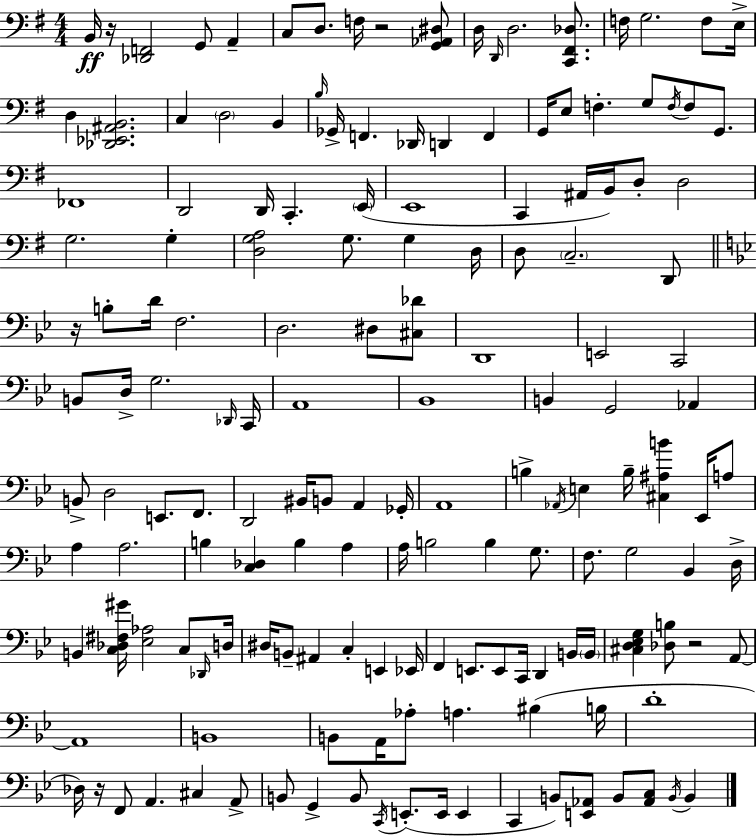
{
  \clef bass
  \numericTimeSignature
  \time 4/4
  \key e \minor
  b,16\ff r16 <des, f,>2 g,8 a,4-- | c8 d8. f16 r2 <g, aes, dis>8 | d16 \grace { d,16 } d2. <c, fis, des>8. | f16 g2. f8 e16-> | \break d4 <des, ees, ais, b,>2. | c4 \parenthesize d2 b,4 | \grace { b16 } ges,16-> f,4. des,16 d,4 f,4 | g,16 e8 f4.-. g8 \acciaccatura { f16 } f8 g,8. | \break fes,1 | d,2 d,16 c,4.-. \parenthesize e,16( | e,1 | c,4 ais,16 b,16) d8-. d2 | \break g2. g4-. | <d g a>2 g8. g4 d16 | d8 \parenthesize c2.-- d,8 | \bar "||" \break \key bes \major r16 b8-. d'16 f2. | d2. dis8 <cis des'>8 | d,1 | e,2 c,2 | \break b,8 d16-> g2. \grace { des,16 } c,16 | a,1 | bes,1 | b,4 g,2 aes,4 | \break b,8-> d2 e,8. f,8. | d,2 bis,16 b,8 a,4 ges,16-. | a,1 | b4-> \acciaccatura { aes,16 } e4 b16-- <cis ais b'>4 ees,16 a8 | \break a4 a2. | b4 <c des>4 b4 a4 | a16 b2 b4 g8. | f8. g2 bes,4 d16-> | \break b,4 <c des fis gis'>16 <ees aes>2 c8 \grace { des,16 } d16 | dis16 b,8-- ais,4 c4-. e,4 ees,16 | f,4 e,8. e,8 c,16 d,4 b,16 \parenthesize b,16 | <cis d ees g>4 <des b>8 r2 a,8~ | \break a,1 | b,1 | b,8 a,16 aes8-. a4. bis4( b16 | d'1-. | \break des16) r16 f,8 a,4. cis4 a,8-> | b,8 g,4-> b,8 \acciaccatura { c,16 } e,8.-.( e,16 e,4 | c,4 b,8) <e, aes,>8 b,8 <aes, c>8 \acciaccatura { b,16 } b,4 | \bar "|."
}